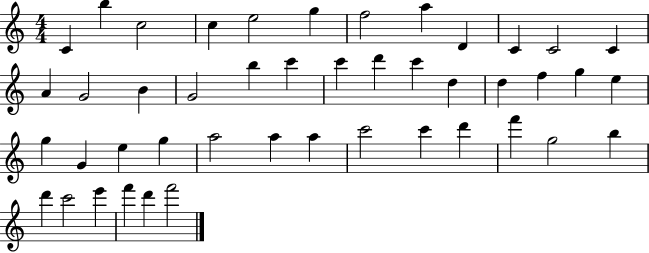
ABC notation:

X:1
T:
M:4/4
L:1/8
K:C
C2 b2 c4 | c2 e4 g2 | f4 a2 D2 | C2 C4 C2 |
A2 G4 B2 | G4 b2 c'2 | c'2 d'2 c'2 d2 | d2 f2 g2 e2 |
g2 G2 e2 g2 | a4 a2 a2 | c'4 c'2 d'2 | f'2 g4 b2 |
d'2 c'4 e'2 | f'2 d'2 f'4 |]